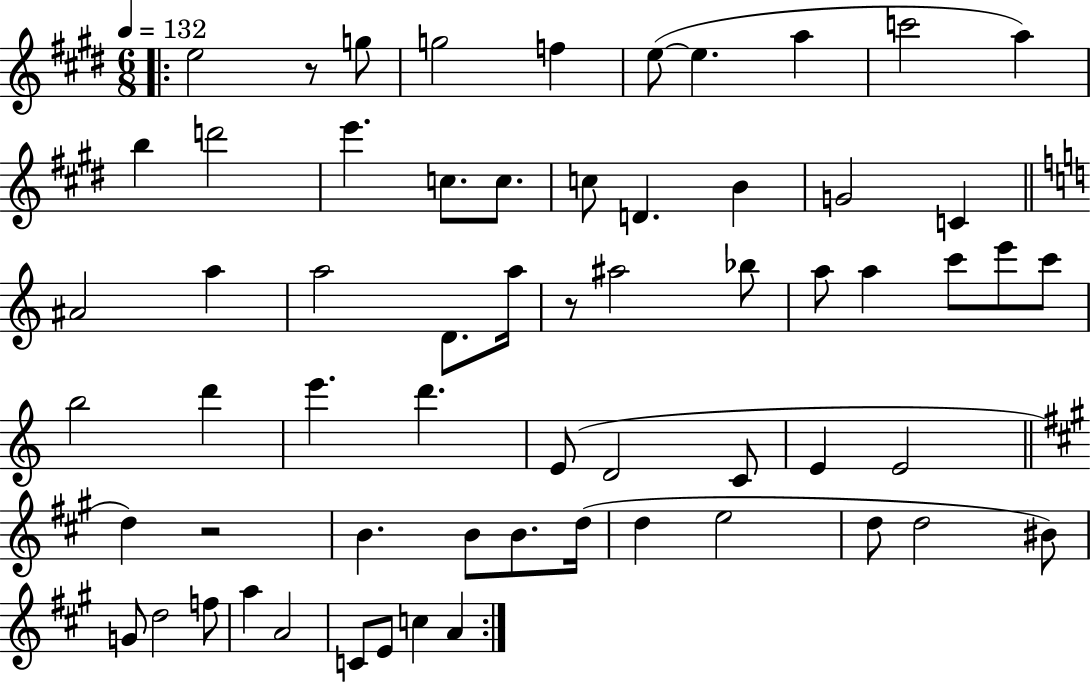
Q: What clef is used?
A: treble